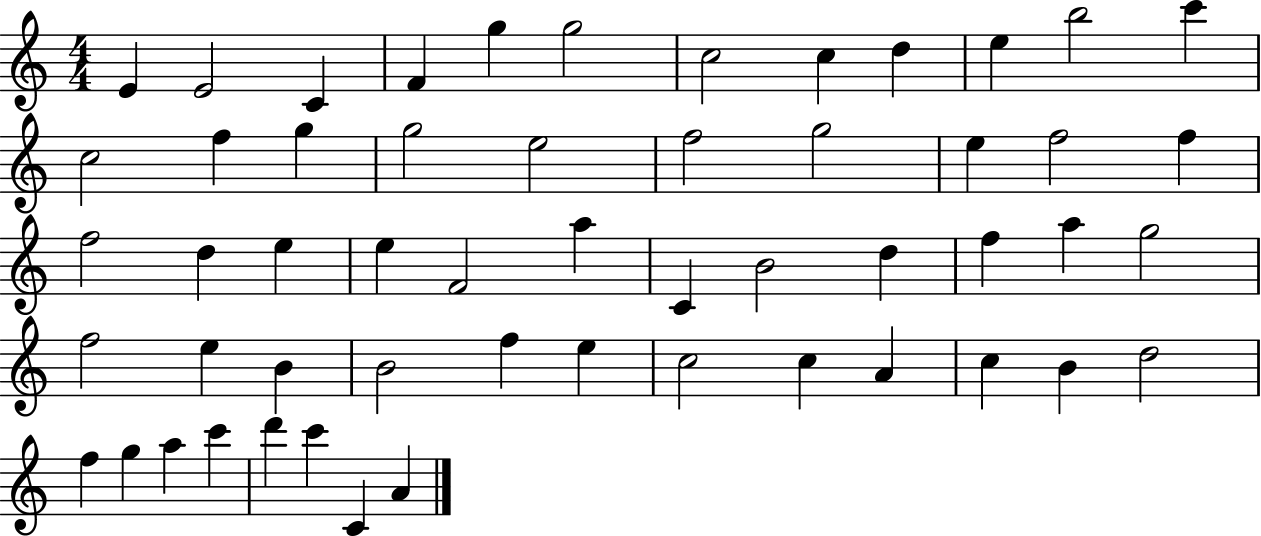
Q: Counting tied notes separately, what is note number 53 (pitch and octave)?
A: C4